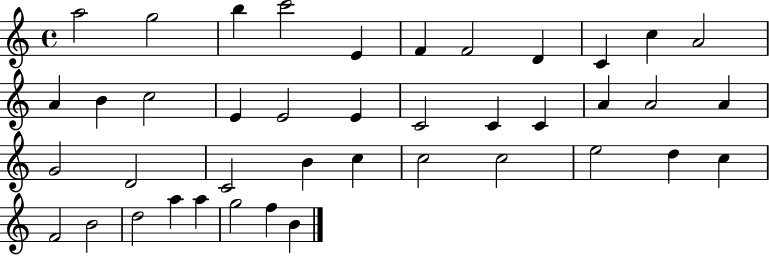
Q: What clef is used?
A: treble